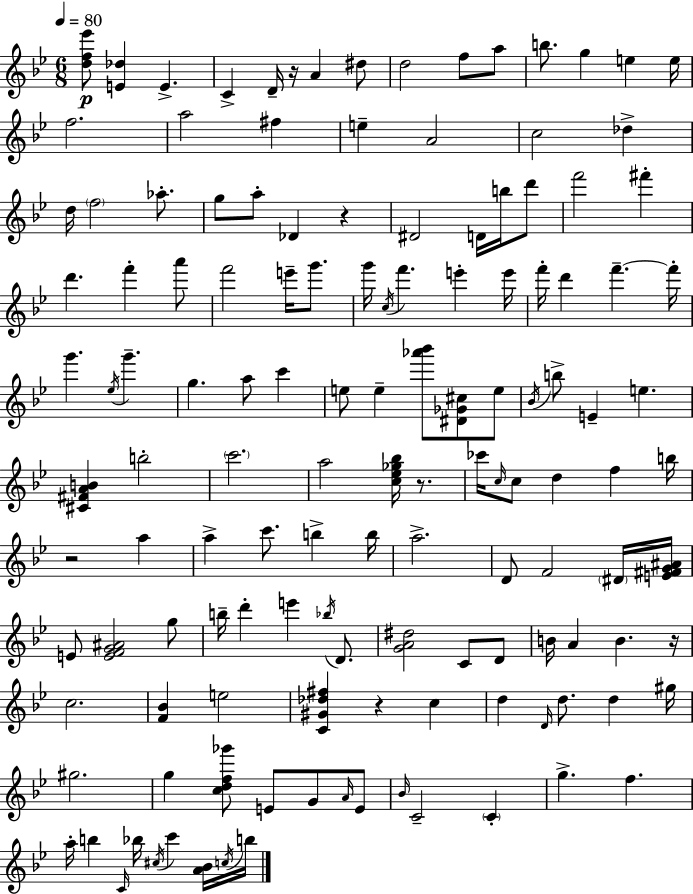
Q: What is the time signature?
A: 6/8